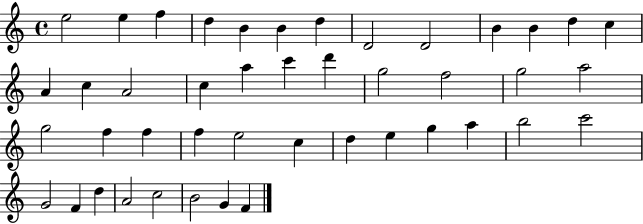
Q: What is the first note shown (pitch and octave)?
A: E5